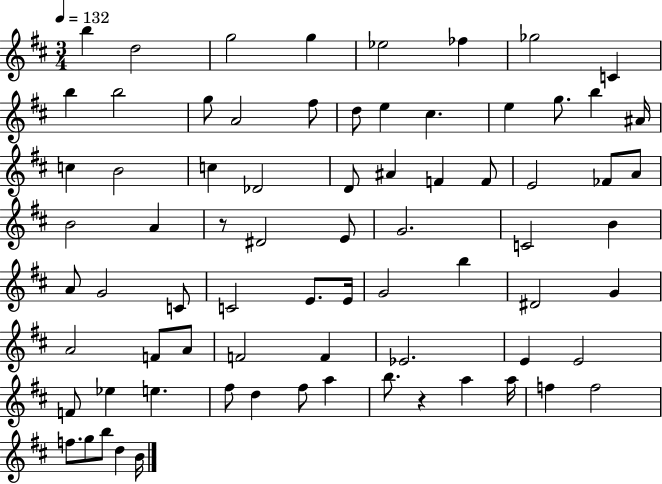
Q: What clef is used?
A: treble